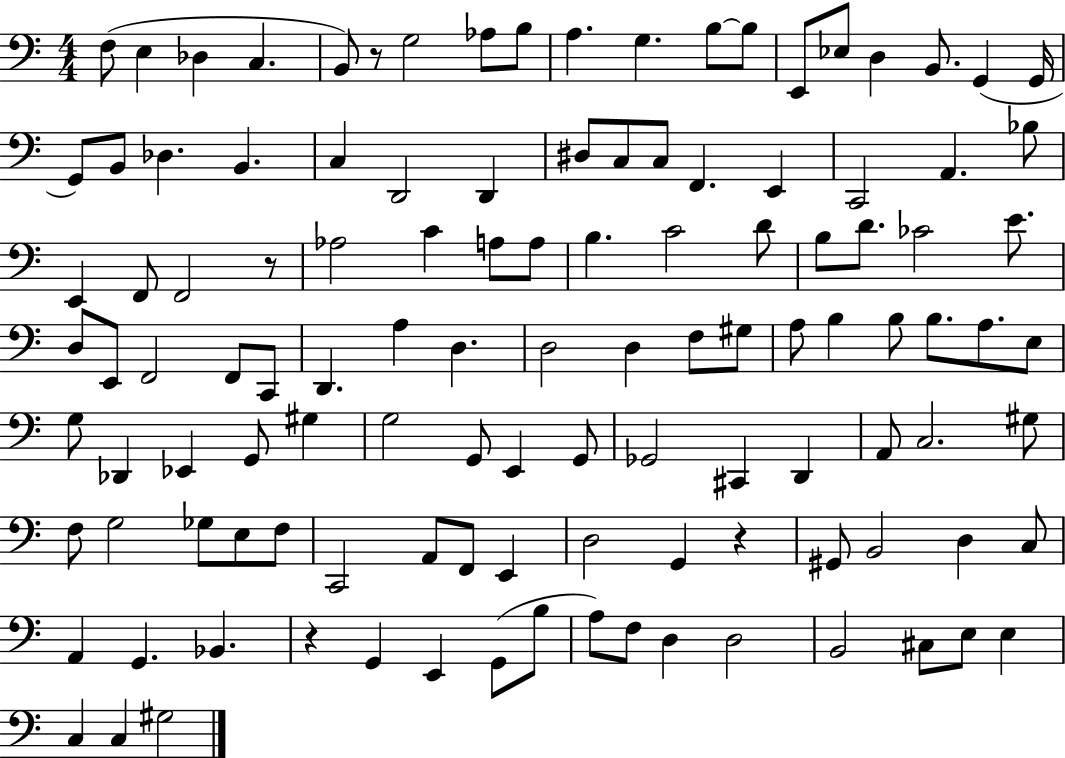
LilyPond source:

{
  \clef bass
  \numericTimeSignature
  \time 4/4
  \key c \major
  f8( e4 des4 c4. | b,8) r8 g2 aes8 b8 | a4. g4. b8~ b8 | e,8 ees8 d4 b,8. g,4( g,16 | \break g,8) b,8 des4. b,4. | c4 d,2 d,4 | dis8 c8 c8 f,4. e,4 | c,2 a,4. bes8 | \break e,4 f,8 f,2 r8 | aes2 c'4 a8 a8 | b4. c'2 d'8 | b8 d'8. ces'2 e'8. | \break d8 e,8 f,2 f,8 c,8 | d,4. a4 d4. | d2 d4 f8 gis8 | a8 b4 b8 b8. a8. e8 | \break g8 des,4 ees,4 g,8 gis4 | g2 g,8 e,4 g,8 | ges,2 cis,4 d,4 | a,8 c2. gis8 | \break f8 g2 ges8 e8 f8 | c,2 a,8 f,8 e,4 | d2 g,4 r4 | gis,8 b,2 d4 c8 | \break a,4 g,4. bes,4. | r4 g,4 e,4 g,8( b8 | a8) f8 d4 d2 | b,2 cis8 e8 e4 | \break c4 c4 gis2 | \bar "|."
}